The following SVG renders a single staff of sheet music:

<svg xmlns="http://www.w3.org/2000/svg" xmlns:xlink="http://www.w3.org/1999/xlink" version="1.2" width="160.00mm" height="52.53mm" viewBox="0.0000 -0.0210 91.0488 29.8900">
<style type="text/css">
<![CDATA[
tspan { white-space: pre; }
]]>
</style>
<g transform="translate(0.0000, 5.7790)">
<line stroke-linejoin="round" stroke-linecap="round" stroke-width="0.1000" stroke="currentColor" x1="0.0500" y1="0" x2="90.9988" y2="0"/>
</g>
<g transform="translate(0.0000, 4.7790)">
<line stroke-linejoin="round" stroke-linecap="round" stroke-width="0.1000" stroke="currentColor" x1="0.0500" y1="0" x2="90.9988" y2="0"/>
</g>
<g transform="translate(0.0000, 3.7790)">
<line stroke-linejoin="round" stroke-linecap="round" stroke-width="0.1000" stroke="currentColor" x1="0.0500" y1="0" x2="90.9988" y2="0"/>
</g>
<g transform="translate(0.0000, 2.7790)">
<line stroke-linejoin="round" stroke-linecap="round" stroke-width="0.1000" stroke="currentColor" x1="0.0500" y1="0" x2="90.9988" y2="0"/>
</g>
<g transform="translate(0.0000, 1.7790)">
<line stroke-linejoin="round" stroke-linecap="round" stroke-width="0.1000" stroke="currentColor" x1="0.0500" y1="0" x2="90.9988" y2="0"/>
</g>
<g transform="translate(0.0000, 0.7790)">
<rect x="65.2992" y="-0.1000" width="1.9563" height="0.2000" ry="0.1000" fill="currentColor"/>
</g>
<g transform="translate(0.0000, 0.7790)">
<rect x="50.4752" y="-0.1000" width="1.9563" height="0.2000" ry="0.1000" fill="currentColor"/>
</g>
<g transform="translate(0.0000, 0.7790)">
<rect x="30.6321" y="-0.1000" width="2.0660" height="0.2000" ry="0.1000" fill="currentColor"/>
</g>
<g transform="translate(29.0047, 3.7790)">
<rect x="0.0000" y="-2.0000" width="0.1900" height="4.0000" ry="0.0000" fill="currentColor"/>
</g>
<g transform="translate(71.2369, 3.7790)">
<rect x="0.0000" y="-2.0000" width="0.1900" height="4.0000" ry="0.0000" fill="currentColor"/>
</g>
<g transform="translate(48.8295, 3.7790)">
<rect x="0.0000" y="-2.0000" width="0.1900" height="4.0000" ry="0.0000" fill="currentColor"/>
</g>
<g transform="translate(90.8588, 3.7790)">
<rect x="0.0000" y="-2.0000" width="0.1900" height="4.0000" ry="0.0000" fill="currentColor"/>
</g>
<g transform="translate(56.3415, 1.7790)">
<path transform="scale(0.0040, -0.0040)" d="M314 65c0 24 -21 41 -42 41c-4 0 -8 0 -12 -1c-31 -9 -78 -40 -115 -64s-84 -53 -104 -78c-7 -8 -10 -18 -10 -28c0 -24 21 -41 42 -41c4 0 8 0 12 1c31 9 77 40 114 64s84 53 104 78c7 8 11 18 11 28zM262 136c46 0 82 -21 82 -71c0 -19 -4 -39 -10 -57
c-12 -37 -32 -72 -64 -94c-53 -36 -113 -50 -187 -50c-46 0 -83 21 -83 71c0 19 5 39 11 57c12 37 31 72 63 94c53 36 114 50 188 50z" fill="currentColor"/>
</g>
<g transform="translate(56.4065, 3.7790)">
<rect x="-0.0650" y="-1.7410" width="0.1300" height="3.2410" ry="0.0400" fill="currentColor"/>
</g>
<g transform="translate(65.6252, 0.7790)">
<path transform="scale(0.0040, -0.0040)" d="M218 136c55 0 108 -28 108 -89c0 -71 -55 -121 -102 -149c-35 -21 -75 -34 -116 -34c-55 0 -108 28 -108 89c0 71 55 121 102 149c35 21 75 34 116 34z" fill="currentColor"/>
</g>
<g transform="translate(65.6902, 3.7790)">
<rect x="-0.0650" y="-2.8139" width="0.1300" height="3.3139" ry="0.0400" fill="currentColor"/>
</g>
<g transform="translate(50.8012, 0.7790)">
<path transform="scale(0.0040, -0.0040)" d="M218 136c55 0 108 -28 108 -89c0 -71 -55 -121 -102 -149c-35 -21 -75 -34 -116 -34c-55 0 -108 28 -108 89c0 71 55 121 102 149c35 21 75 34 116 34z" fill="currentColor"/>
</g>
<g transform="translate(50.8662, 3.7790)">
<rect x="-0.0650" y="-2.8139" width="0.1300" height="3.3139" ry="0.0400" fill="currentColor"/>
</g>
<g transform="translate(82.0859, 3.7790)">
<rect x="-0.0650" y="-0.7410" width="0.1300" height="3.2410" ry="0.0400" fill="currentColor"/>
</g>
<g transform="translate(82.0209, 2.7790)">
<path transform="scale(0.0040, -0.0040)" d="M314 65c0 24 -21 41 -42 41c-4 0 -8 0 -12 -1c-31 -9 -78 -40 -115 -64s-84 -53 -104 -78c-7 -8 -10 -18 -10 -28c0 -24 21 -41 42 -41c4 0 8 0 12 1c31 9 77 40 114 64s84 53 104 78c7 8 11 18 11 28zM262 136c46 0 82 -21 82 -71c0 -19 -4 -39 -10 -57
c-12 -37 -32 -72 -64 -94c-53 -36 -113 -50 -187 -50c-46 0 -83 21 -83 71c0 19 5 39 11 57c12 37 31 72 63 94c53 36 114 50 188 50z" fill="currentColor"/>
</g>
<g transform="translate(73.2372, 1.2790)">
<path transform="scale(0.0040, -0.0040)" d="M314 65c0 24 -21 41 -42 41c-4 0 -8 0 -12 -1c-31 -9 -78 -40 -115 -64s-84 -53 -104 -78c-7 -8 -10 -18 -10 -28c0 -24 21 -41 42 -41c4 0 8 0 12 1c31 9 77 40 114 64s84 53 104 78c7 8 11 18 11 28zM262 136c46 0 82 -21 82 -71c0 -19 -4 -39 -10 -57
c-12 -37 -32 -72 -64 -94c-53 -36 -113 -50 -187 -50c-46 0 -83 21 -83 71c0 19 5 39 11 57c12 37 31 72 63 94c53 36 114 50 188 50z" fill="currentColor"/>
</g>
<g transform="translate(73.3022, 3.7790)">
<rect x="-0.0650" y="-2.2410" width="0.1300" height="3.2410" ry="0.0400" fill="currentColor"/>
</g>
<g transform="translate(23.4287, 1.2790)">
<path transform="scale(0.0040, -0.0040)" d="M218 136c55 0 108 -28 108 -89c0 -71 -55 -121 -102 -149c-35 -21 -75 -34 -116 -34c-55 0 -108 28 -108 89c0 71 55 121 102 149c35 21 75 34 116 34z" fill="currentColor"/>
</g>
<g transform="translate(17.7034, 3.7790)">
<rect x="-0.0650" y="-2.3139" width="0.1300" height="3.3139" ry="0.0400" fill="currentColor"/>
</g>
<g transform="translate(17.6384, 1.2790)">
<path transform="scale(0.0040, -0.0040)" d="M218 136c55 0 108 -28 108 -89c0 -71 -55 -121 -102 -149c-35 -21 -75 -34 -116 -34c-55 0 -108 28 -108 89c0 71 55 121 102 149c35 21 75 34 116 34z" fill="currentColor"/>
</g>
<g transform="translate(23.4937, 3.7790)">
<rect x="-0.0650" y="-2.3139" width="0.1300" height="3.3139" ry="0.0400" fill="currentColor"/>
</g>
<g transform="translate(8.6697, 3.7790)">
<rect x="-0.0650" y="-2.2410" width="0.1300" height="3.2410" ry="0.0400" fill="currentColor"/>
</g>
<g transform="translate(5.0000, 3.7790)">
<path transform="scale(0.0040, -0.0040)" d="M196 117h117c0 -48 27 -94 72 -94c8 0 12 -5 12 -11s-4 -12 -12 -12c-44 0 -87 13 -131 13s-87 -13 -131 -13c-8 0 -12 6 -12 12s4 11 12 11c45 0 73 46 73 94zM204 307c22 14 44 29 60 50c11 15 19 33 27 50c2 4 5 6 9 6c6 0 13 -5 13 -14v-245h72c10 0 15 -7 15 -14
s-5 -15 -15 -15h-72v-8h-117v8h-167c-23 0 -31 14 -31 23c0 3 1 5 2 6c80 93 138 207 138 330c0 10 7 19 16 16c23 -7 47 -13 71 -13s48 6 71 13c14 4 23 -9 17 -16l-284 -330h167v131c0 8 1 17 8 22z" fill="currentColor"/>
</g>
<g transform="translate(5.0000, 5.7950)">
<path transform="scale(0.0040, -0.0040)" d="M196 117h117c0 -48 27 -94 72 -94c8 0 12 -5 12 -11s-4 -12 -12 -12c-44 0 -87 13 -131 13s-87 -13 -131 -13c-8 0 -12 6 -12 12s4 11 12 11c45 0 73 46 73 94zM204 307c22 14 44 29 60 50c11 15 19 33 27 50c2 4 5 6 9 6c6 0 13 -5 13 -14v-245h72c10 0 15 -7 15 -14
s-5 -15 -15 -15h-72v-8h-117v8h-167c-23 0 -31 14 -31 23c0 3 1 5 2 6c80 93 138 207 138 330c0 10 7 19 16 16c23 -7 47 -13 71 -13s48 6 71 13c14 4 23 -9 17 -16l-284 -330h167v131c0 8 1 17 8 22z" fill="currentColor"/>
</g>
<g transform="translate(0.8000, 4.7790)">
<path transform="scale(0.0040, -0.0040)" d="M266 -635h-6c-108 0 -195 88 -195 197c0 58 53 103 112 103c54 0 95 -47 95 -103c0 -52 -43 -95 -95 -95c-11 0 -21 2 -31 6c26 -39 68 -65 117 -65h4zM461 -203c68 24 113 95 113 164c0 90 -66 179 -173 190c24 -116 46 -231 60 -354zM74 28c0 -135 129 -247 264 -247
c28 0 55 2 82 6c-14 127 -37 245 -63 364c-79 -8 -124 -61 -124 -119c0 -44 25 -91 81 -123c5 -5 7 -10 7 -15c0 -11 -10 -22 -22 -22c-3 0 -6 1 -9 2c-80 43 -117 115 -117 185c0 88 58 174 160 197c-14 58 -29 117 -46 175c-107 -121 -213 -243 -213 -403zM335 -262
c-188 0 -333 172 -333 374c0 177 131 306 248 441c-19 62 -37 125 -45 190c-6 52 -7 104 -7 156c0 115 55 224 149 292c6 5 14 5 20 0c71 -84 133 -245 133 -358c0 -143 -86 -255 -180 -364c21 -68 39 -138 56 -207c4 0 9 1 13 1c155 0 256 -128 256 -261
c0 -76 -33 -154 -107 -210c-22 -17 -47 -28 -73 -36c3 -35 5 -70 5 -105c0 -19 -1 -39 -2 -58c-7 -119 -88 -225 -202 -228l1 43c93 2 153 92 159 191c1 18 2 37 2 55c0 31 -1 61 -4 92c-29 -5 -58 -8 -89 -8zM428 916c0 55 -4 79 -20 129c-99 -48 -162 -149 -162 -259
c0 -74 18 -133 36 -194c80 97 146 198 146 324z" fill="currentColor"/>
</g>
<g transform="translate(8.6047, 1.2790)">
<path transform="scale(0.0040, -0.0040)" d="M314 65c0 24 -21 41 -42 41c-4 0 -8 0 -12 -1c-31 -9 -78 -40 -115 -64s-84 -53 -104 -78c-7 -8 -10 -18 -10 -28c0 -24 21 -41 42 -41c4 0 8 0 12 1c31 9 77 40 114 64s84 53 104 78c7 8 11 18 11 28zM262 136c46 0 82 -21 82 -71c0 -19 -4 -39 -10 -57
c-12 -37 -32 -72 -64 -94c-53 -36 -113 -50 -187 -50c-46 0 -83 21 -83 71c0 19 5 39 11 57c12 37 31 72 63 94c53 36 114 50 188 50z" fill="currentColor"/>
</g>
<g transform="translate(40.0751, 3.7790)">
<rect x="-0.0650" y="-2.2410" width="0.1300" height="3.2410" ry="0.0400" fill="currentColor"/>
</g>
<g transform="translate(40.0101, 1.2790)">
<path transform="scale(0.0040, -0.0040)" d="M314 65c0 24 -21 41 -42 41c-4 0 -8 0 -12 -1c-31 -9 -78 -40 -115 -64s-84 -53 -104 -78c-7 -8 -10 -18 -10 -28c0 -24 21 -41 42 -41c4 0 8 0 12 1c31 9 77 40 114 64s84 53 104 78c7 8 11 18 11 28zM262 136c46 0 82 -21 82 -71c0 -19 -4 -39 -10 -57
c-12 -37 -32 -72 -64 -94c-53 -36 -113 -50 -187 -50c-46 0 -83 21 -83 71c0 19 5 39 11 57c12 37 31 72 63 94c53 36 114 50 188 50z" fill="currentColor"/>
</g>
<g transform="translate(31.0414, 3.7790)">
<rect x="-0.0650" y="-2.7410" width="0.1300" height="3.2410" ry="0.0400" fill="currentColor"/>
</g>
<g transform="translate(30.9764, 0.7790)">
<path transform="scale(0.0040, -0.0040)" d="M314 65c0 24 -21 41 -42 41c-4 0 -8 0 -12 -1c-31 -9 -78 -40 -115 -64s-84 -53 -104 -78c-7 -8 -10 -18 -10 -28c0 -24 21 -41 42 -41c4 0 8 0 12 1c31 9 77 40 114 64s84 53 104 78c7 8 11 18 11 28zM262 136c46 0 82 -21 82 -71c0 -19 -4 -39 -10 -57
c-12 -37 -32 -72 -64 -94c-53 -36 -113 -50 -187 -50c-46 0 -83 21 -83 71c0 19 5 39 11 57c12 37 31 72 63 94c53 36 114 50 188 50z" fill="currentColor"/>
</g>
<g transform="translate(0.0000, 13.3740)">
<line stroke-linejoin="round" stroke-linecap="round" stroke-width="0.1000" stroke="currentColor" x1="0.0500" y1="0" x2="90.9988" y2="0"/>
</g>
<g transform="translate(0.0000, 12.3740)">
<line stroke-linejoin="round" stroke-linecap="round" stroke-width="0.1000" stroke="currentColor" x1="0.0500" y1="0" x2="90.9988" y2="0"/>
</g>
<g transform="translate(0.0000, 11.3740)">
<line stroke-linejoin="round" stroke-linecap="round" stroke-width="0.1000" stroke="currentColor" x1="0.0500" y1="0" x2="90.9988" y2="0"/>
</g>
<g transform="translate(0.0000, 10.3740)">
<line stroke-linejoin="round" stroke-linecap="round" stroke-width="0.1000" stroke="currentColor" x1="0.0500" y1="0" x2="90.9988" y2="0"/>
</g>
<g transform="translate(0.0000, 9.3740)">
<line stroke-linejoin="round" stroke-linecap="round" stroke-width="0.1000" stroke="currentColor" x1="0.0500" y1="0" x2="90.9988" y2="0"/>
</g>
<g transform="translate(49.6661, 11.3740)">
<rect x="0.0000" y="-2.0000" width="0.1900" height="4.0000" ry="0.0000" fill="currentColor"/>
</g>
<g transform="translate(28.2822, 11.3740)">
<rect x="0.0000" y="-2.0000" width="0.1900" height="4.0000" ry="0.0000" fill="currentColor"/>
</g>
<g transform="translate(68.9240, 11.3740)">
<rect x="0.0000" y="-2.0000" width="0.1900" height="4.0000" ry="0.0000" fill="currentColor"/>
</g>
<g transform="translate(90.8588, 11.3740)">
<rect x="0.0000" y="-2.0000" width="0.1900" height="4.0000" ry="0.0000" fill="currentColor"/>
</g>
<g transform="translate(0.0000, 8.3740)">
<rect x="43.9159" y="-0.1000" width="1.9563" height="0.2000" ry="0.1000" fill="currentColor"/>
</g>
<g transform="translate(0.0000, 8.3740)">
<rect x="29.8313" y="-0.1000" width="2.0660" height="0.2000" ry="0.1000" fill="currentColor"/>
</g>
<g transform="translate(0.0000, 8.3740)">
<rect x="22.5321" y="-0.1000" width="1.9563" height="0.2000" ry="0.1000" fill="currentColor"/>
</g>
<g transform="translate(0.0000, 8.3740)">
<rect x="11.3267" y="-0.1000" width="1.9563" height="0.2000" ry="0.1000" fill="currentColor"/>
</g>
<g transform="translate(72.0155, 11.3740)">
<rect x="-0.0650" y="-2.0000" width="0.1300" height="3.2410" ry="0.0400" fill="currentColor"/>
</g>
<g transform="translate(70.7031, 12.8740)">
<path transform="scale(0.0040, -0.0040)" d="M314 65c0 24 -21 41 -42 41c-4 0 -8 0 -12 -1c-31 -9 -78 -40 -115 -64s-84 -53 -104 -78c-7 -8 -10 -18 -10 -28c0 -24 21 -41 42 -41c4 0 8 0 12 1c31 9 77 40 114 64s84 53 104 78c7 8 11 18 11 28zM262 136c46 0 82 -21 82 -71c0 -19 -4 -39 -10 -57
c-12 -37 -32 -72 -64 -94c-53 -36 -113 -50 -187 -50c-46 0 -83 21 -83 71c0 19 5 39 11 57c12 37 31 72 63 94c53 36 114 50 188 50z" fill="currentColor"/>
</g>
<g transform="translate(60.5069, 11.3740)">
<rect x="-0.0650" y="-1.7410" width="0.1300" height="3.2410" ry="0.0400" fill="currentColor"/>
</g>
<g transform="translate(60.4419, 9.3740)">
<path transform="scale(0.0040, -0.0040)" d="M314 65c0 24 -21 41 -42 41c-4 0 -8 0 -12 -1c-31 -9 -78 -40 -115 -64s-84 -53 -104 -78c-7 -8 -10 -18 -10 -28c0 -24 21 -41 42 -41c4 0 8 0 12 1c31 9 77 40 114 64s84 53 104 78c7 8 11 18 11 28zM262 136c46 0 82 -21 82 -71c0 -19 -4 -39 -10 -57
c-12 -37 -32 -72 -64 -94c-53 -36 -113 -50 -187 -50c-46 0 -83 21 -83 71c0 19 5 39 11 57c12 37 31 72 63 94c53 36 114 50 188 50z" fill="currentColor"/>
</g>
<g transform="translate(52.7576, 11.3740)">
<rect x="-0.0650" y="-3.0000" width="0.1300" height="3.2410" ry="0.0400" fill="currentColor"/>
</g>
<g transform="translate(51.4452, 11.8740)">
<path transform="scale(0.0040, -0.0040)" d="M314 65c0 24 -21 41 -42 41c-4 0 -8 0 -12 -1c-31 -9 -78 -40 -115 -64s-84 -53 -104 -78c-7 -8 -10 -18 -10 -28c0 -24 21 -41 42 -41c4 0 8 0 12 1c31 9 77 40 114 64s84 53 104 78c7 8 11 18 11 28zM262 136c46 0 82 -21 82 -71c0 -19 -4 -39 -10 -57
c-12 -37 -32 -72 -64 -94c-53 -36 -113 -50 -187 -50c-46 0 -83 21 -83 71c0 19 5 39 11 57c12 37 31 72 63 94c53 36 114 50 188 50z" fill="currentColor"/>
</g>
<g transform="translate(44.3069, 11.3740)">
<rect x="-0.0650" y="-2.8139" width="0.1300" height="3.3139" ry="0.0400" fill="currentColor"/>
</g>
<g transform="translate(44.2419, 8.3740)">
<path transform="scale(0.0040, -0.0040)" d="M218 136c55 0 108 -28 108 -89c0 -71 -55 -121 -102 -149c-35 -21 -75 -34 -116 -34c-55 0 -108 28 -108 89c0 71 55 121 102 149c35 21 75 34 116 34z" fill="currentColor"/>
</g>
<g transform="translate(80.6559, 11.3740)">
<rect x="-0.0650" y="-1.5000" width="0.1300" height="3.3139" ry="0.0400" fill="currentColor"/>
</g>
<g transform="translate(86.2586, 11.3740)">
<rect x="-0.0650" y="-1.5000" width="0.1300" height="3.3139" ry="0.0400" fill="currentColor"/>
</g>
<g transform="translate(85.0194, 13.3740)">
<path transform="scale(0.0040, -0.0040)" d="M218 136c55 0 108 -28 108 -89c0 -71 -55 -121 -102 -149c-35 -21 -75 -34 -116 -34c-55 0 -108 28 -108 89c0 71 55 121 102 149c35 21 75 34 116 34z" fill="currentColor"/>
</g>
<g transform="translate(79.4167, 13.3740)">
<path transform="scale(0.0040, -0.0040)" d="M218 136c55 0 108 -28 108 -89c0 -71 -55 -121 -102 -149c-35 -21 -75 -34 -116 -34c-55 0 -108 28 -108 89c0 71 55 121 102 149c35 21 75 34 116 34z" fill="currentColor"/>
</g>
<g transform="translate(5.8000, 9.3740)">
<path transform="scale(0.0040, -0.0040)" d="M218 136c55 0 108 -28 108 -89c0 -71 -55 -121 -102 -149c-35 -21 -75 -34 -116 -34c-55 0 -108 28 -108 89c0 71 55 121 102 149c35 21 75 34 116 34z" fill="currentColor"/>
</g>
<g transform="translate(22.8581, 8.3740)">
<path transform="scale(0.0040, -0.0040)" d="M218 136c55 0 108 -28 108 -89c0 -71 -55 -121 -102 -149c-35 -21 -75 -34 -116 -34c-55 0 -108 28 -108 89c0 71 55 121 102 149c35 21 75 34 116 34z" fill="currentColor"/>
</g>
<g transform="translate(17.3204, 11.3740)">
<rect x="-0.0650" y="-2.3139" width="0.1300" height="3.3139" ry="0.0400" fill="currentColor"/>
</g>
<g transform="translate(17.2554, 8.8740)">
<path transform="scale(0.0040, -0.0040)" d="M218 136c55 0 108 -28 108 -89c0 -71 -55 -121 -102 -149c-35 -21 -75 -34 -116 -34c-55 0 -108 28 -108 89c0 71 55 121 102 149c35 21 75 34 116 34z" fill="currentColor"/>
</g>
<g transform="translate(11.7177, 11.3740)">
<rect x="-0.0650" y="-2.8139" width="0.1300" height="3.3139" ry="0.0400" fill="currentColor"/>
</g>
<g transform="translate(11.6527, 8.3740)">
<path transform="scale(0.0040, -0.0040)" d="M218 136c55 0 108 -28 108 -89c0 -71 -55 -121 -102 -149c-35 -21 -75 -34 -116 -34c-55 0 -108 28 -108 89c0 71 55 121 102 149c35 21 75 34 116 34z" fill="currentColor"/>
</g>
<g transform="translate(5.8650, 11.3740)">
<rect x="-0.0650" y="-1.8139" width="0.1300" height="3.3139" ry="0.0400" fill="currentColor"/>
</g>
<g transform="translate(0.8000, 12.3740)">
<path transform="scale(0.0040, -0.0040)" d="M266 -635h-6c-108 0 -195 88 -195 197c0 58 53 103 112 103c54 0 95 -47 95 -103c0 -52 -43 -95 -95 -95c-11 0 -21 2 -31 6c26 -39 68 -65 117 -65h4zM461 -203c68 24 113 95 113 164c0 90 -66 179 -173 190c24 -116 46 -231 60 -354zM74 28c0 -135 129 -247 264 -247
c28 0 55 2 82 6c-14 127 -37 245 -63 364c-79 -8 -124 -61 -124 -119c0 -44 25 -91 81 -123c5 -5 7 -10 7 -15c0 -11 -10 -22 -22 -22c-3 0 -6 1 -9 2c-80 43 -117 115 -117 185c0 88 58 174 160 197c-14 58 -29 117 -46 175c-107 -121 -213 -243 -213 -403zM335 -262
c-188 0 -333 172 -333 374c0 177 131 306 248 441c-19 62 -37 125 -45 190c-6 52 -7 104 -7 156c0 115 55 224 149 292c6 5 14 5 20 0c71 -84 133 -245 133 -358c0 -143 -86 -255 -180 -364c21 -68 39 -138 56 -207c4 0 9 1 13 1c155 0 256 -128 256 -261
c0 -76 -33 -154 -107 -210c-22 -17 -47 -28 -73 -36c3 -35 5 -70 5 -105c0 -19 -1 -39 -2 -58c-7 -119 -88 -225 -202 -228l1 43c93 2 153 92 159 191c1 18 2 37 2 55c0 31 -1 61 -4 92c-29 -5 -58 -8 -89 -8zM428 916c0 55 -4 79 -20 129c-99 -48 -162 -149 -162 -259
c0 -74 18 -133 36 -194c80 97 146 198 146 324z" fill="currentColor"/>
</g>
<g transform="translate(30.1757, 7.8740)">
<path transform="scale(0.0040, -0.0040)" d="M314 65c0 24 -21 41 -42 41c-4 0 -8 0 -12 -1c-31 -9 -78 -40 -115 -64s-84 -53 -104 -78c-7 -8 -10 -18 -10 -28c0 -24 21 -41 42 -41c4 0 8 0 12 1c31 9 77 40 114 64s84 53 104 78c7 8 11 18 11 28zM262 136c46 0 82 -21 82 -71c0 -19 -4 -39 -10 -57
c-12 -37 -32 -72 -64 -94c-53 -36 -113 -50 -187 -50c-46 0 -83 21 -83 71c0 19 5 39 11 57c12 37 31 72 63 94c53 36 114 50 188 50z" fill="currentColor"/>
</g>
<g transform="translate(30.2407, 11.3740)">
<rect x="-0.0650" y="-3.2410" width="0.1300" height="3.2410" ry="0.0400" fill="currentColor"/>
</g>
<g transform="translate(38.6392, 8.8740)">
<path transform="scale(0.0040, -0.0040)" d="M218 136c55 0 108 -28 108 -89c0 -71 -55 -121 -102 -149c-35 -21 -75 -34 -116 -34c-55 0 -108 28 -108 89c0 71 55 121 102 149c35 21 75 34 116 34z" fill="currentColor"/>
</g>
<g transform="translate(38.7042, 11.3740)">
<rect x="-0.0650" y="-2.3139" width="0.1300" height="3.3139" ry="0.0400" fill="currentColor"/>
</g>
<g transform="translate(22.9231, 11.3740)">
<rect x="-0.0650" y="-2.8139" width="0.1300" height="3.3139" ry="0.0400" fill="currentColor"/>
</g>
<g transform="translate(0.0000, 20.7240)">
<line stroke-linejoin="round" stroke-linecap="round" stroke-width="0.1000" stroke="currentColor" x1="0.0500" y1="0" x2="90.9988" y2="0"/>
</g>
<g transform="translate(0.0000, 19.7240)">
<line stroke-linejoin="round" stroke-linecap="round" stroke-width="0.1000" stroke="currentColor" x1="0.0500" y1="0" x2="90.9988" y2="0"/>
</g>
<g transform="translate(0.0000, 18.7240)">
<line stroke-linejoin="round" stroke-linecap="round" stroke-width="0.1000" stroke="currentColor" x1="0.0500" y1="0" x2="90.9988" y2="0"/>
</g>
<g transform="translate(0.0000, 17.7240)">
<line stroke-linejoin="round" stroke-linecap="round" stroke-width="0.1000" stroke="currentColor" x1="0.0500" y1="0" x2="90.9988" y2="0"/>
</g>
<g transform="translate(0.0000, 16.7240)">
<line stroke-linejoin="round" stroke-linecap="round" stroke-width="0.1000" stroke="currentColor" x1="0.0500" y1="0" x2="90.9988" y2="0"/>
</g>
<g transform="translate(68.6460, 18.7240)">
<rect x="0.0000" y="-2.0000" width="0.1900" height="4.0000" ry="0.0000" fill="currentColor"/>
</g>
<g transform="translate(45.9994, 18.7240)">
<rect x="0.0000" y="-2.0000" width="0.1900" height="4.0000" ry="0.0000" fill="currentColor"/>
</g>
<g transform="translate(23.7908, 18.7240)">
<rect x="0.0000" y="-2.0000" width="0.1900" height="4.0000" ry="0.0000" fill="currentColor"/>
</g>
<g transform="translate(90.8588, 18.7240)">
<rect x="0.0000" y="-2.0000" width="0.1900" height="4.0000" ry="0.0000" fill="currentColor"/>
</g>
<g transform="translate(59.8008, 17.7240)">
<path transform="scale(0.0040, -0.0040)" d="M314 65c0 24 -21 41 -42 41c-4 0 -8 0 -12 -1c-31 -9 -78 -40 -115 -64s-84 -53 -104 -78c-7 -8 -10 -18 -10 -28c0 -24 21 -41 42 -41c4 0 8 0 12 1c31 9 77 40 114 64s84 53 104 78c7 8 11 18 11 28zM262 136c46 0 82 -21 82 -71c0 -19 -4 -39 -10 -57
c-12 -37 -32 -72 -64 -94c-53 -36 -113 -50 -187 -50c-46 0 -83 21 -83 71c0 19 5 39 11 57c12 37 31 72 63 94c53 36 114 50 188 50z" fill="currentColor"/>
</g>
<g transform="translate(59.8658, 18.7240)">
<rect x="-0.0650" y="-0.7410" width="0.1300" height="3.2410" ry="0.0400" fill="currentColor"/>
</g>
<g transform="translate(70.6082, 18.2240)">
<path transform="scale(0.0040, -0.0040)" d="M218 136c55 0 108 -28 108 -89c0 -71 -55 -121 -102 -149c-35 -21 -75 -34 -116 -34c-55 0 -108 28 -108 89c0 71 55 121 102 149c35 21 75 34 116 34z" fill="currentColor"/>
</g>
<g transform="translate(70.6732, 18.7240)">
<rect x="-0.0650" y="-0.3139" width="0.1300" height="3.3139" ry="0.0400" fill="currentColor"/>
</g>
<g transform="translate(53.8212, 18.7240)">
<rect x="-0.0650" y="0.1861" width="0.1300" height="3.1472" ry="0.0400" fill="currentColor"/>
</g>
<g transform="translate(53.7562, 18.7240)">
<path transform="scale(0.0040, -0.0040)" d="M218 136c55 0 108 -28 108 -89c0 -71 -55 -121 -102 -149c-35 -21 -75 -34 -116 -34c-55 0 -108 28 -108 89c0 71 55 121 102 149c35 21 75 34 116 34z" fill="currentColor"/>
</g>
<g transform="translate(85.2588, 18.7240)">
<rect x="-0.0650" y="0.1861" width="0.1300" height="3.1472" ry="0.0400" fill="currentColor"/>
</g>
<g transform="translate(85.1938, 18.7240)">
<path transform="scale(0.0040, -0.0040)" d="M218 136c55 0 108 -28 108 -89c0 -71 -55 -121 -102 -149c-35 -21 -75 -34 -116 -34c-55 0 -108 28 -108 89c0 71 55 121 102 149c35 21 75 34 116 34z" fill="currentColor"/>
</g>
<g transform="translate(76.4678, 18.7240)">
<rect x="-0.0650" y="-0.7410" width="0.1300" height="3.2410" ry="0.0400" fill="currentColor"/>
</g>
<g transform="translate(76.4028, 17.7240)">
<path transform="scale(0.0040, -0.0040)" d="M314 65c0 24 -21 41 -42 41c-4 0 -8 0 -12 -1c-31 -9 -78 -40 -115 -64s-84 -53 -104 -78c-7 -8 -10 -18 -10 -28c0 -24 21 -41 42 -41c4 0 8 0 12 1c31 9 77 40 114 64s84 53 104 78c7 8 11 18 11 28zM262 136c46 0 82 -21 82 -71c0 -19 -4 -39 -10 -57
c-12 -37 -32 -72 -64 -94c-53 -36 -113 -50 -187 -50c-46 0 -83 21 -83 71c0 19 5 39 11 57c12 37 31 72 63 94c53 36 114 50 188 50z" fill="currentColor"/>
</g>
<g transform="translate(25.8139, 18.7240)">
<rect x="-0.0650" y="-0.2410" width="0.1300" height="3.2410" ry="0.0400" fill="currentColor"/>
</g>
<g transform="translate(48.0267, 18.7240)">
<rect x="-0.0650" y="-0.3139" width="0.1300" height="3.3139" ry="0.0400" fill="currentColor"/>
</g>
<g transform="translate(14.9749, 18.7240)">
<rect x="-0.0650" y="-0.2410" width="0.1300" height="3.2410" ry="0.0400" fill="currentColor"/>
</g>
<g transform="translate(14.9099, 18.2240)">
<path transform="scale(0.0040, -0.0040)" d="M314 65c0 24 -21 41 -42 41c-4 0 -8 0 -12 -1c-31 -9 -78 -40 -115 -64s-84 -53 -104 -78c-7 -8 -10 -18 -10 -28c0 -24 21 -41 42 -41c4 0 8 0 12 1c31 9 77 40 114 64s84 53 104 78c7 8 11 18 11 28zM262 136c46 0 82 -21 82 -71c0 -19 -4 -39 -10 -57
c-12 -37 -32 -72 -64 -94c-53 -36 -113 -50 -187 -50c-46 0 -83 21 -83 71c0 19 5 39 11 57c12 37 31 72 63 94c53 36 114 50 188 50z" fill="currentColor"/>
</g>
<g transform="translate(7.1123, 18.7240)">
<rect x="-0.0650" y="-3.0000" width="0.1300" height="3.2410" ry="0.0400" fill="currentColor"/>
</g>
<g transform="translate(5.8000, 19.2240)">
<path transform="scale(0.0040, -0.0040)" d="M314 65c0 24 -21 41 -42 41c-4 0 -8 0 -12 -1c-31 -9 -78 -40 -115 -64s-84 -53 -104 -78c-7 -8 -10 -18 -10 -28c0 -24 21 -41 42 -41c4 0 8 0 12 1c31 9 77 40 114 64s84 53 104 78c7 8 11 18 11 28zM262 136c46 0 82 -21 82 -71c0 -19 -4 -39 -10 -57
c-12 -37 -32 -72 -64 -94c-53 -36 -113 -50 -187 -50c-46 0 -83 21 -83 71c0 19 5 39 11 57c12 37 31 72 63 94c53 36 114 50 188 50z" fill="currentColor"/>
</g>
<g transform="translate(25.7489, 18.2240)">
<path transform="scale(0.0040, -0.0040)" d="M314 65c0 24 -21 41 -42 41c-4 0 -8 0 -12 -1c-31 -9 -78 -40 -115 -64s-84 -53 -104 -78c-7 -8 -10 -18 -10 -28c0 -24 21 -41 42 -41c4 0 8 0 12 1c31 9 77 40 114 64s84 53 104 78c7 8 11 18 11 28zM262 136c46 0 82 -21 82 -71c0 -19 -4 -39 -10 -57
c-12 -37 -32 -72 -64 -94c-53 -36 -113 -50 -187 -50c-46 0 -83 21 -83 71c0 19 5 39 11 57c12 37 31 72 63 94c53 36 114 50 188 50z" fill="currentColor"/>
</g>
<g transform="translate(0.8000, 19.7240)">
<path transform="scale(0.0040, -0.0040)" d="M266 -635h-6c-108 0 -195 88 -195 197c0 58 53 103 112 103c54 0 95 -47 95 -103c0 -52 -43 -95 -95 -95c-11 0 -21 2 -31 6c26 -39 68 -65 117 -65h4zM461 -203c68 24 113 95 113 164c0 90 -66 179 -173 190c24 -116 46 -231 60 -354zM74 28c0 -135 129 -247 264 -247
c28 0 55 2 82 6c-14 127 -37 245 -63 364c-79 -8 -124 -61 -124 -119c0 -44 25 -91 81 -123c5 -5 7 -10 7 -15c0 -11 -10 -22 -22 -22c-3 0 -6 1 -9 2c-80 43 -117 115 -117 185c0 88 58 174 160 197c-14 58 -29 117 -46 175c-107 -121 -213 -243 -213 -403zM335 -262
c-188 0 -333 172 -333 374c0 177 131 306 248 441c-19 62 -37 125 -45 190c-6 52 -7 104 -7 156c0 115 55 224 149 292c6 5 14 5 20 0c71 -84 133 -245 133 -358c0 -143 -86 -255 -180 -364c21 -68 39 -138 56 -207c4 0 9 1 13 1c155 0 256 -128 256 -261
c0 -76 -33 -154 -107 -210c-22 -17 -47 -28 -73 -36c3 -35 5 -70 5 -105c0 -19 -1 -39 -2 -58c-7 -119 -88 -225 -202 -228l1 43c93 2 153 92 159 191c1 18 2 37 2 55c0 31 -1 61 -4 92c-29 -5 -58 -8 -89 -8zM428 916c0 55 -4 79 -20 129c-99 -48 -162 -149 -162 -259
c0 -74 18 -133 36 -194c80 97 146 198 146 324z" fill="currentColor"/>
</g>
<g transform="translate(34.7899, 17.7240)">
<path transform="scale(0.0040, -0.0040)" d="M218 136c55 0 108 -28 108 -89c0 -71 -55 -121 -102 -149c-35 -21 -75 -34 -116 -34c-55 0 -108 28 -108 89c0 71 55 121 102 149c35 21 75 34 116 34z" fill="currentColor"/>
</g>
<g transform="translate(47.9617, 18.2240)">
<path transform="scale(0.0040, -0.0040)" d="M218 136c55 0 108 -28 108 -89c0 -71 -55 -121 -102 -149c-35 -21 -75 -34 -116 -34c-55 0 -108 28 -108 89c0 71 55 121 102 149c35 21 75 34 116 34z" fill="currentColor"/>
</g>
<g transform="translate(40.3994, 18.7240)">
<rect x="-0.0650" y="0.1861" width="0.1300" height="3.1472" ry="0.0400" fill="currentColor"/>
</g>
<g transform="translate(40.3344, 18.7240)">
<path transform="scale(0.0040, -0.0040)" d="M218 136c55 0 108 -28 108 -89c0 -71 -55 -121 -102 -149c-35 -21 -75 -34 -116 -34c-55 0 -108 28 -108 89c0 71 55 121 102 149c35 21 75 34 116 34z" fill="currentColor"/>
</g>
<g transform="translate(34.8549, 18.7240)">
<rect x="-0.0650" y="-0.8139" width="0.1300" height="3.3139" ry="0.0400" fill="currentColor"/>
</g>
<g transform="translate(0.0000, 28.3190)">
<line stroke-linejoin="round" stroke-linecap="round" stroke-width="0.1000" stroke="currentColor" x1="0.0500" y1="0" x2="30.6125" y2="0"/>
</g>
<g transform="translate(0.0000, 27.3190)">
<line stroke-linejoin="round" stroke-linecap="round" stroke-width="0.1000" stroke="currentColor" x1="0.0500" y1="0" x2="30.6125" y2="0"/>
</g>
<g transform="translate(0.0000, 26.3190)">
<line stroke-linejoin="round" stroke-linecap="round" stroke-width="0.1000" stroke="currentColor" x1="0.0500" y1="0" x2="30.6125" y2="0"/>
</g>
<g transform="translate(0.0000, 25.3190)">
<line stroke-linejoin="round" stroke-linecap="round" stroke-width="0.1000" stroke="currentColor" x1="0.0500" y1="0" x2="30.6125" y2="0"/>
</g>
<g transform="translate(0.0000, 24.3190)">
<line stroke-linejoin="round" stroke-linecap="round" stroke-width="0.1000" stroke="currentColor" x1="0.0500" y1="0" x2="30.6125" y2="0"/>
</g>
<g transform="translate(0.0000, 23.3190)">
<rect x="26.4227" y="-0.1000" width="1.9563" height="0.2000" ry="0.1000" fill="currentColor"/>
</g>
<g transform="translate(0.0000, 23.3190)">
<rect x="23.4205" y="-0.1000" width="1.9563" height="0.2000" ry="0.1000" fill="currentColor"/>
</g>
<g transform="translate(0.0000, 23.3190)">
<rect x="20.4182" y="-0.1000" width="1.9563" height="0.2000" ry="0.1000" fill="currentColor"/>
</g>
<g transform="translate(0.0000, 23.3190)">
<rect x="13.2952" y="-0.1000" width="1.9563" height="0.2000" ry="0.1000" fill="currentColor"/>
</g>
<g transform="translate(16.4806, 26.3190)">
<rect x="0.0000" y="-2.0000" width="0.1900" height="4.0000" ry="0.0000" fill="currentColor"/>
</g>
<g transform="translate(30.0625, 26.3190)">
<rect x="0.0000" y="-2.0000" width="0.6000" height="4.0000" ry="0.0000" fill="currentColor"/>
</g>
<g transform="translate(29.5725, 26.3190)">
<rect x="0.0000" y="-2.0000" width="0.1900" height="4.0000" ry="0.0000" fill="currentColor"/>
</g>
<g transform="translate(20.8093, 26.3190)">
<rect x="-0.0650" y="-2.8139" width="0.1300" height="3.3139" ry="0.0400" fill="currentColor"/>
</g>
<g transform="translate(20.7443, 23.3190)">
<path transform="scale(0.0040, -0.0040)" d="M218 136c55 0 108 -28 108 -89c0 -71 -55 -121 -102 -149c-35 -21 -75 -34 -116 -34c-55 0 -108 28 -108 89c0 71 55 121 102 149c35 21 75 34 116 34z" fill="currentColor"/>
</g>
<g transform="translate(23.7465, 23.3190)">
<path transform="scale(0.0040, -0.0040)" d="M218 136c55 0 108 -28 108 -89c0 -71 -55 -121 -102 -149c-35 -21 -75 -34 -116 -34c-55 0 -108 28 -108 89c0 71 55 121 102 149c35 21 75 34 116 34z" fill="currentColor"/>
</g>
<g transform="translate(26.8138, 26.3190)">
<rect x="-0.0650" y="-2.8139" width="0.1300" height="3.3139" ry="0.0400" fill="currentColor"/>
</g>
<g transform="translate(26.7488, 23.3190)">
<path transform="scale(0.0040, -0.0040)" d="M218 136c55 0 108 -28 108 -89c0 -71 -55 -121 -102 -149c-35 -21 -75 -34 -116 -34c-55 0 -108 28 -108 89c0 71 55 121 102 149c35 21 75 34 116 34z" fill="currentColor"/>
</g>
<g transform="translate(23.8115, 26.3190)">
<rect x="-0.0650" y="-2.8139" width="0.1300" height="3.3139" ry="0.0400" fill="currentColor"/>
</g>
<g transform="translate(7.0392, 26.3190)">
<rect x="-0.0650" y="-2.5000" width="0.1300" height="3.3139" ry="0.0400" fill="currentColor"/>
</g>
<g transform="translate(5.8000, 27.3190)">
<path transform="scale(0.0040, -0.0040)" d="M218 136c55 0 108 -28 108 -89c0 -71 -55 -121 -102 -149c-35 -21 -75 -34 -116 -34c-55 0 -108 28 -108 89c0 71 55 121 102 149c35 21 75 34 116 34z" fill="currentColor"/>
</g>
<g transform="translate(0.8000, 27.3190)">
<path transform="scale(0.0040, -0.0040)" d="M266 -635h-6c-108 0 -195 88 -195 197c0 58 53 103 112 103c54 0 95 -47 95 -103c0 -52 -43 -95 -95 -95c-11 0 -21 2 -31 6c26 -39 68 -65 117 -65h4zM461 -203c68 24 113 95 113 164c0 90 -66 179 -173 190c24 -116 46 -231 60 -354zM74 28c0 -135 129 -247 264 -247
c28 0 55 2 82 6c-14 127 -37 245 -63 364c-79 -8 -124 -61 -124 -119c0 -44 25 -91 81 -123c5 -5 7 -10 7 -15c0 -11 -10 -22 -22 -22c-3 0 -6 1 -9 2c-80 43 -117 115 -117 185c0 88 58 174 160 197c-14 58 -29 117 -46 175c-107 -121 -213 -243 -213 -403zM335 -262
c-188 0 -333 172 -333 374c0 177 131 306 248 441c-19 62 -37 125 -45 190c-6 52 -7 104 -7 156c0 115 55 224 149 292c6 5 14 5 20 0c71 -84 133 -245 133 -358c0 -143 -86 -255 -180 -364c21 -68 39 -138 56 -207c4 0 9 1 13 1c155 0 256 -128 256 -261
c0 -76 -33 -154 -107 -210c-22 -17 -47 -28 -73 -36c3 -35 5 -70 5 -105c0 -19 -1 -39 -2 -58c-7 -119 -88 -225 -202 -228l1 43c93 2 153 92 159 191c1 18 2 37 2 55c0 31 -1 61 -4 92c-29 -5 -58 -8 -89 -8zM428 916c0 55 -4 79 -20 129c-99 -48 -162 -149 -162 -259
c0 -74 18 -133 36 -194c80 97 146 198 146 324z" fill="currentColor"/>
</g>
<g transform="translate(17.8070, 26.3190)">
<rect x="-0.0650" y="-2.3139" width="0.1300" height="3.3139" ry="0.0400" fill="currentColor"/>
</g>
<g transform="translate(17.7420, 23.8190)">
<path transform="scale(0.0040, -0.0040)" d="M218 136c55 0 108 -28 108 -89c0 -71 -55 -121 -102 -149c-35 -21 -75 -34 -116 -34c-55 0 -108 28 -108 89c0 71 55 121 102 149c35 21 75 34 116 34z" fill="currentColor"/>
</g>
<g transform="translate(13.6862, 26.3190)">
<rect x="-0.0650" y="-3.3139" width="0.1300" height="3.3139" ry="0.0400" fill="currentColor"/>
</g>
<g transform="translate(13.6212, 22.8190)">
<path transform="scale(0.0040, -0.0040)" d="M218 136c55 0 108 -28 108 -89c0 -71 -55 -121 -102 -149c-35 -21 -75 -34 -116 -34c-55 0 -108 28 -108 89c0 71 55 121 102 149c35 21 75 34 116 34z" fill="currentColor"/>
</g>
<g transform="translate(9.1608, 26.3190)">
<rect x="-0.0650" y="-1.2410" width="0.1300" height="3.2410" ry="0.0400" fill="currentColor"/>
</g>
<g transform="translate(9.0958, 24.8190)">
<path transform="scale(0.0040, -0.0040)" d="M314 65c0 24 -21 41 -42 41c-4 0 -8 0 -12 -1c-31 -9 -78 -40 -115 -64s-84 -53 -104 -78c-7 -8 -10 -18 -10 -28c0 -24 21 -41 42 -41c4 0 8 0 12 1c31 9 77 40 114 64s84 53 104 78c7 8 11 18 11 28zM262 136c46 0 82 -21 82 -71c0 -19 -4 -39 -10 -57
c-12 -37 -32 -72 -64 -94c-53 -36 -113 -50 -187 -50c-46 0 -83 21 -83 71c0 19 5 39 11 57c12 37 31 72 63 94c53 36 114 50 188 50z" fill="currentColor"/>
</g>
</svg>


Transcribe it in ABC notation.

X:1
T:
M:4/4
L:1/8
K:C
g4 g2 g2 | a4 g4 | a2 f4 a2 | g4 d4 |
f2 a2 g2 a2 | b4 g2 a2 | A4 f4 | F4 E2 E2 |
A4 c4 | c4 d2 B2 | c2 B2 d4 | c2 d4 B2 |
G2 e4 b2 | g2 a2 a2 a2 |]